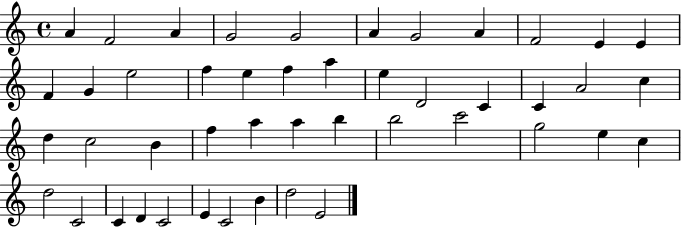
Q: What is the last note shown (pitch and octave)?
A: E4